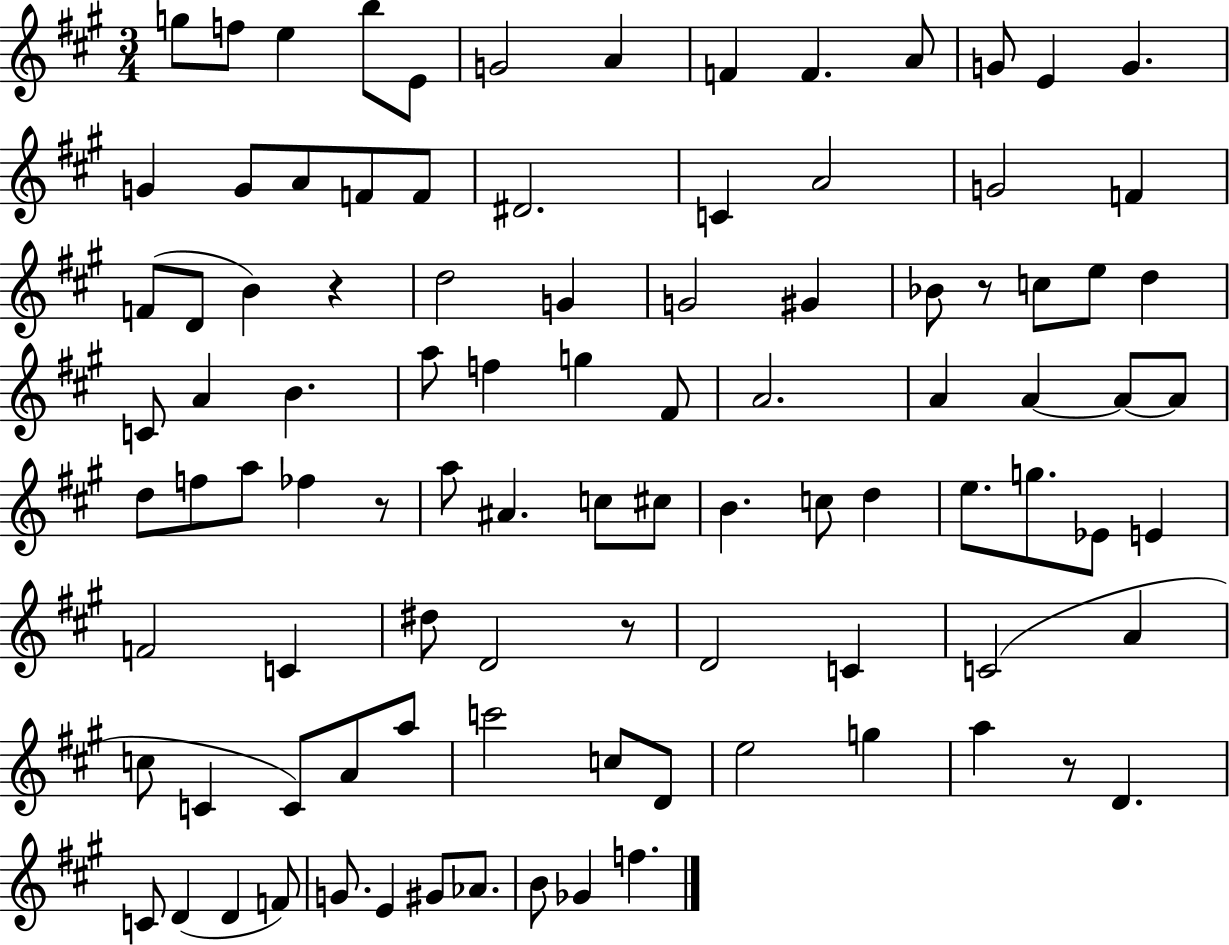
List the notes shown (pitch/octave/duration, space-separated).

G5/e F5/e E5/q B5/e E4/e G4/h A4/q F4/q F4/q. A4/e G4/e E4/q G4/q. G4/q G4/e A4/e F4/e F4/e D#4/h. C4/q A4/h G4/h F4/q F4/e D4/e B4/q R/q D5/h G4/q G4/h G#4/q Bb4/e R/e C5/e E5/e D5/q C4/e A4/q B4/q. A5/e F5/q G5/q F#4/e A4/h. A4/q A4/q A4/e A4/e D5/e F5/e A5/e Fb5/q R/e A5/e A#4/q. C5/e C#5/e B4/q. C5/e D5/q E5/e. G5/e. Eb4/e E4/q F4/h C4/q D#5/e D4/h R/e D4/h C4/q C4/h A4/q C5/e C4/q C4/e A4/e A5/e C6/h C5/e D4/e E5/h G5/q A5/q R/e D4/q. C4/e D4/q D4/q F4/e G4/e. E4/q G#4/e Ab4/e. B4/e Gb4/q F5/q.